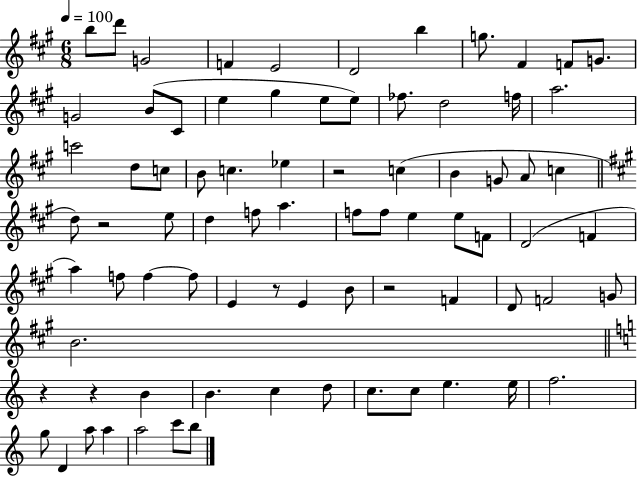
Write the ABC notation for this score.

X:1
T:
M:6/8
L:1/8
Q:1/4=100
K:A
b d' =G4 | =F2 E4 | D4 b2 | =g3/2 F2 =F =G3/2 |
=G4 (B C | e2 g2 e e) | _f3/2 d4 =f/2 | a6 |
=c'4 d =c | B =c3 _e2 | z4 (=c2 | B2 =G A =c2 ||
K:A
d) z4 e | d2 =f a3 | =f =f e2 e =F | (D4 =F2 |
a2) =f =f2- =f | E2 z E2 B | z4 =F2 | D =F4 =G |
B6 ||
K:Am
z2 z2 B2 | B3 c2 d | c3/2 c e3 e/2 | f6 |
g D2 a a2 | a4 c' b |]